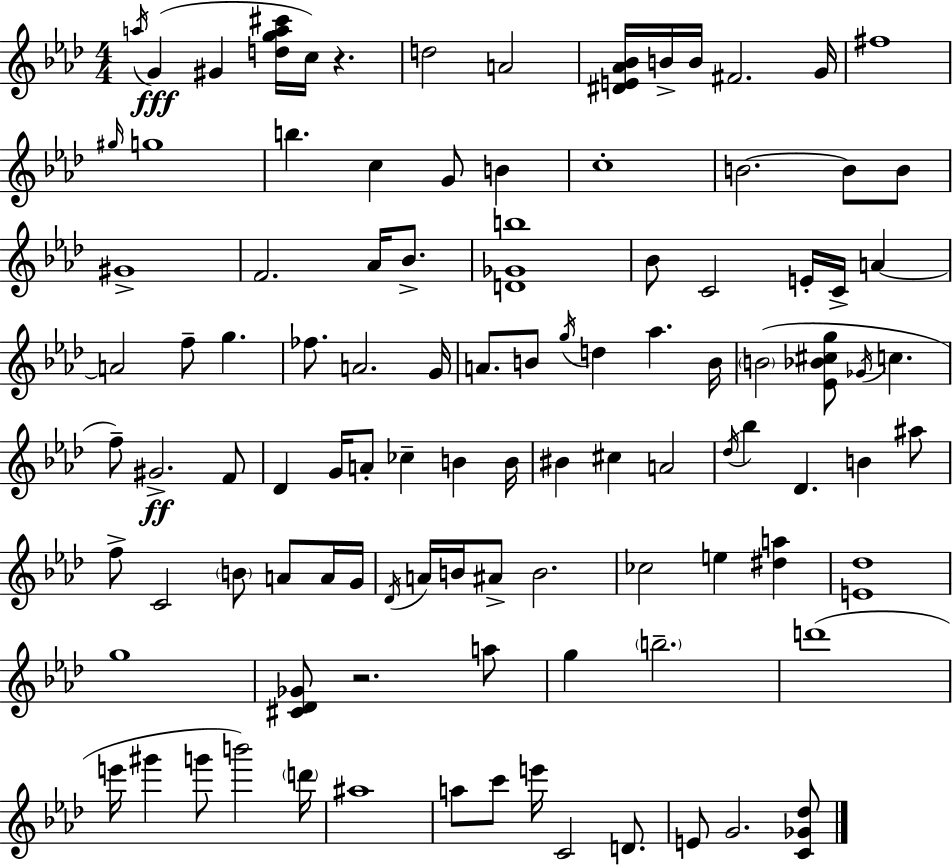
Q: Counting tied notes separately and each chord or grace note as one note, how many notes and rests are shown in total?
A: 103